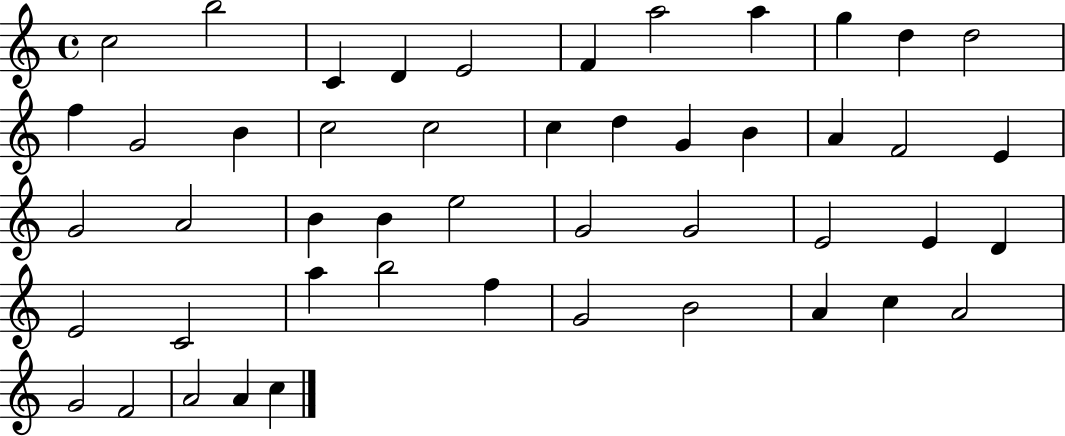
X:1
T:
M:C
L:1/8
K:C
c4 b4 | C2 D2 E4 | F2 a4 a2 | g2 d2 d4 |
f2 G4 B2 | c4 c4 | c2 d2 G2 B2 | A2 F4 E2 |
G4 A4 | B2 B2 e4 | G4 G4 | E4 E2 D2 |
E4 C4 | a2 b4 f2 | G4 B4 | A2 c2 A4 |
G4 F4 | A4 A2 c2 |]